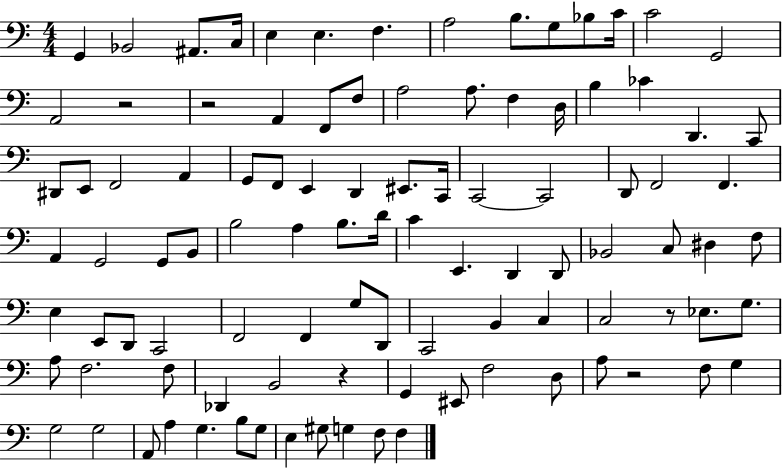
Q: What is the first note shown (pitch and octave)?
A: G2